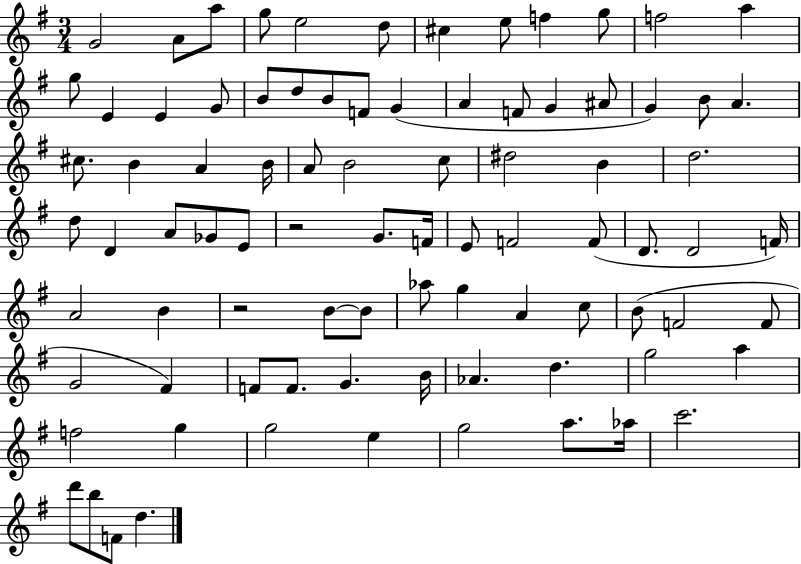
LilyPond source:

{
  \clef treble
  \numericTimeSignature
  \time 3/4
  \key g \major
  g'2 a'8 a''8 | g''8 e''2 d''8 | cis''4 e''8 f''4 g''8 | f''2 a''4 | \break g''8 e'4 e'4 g'8 | b'8 d''8 b'8 f'8 g'4( | a'4 f'8 g'4 ais'8 | g'4) b'8 a'4. | \break cis''8. b'4 a'4 b'16 | a'8 b'2 c''8 | dis''2 b'4 | d''2. | \break d''8 d'4 a'8 ges'8 e'8 | r2 g'8. f'16 | e'8 f'2 f'8( | d'8. d'2 f'16) | \break a'2 b'4 | r2 b'8~ b'8 | aes''8 g''4 a'4 c''8 | b'8( f'2 f'8 | \break g'2 fis'4) | f'8 f'8. g'4. b'16 | aes'4. d''4. | g''2 a''4 | \break f''2 g''4 | g''2 e''4 | g''2 a''8. aes''16 | c'''2. | \break d'''8 b''8 f'8 d''4. | \bar "|."
}